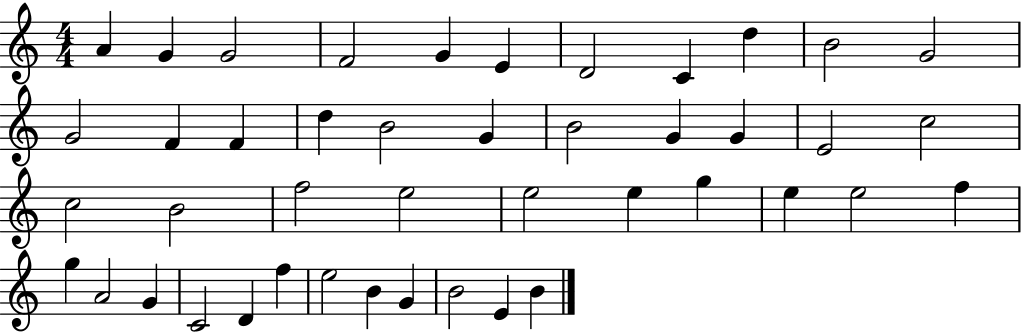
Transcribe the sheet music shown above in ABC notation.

X:1
T:
M:4/4
L:1/8
K:C
A2 G2 G4 | F4 G2 E2 | D4 C2 d2 | B4 G4 |
G4 F2 F2 | d2 B4 G2 | B4 G2 G2 | E4 c4 |
c4 B4 | f4 e4 | e4 e2 g2 | e2 e4 f2 |
g2 A4 G2 | C4 D2 f2 | e4 B2 G2 | B4 E2 B2 |]